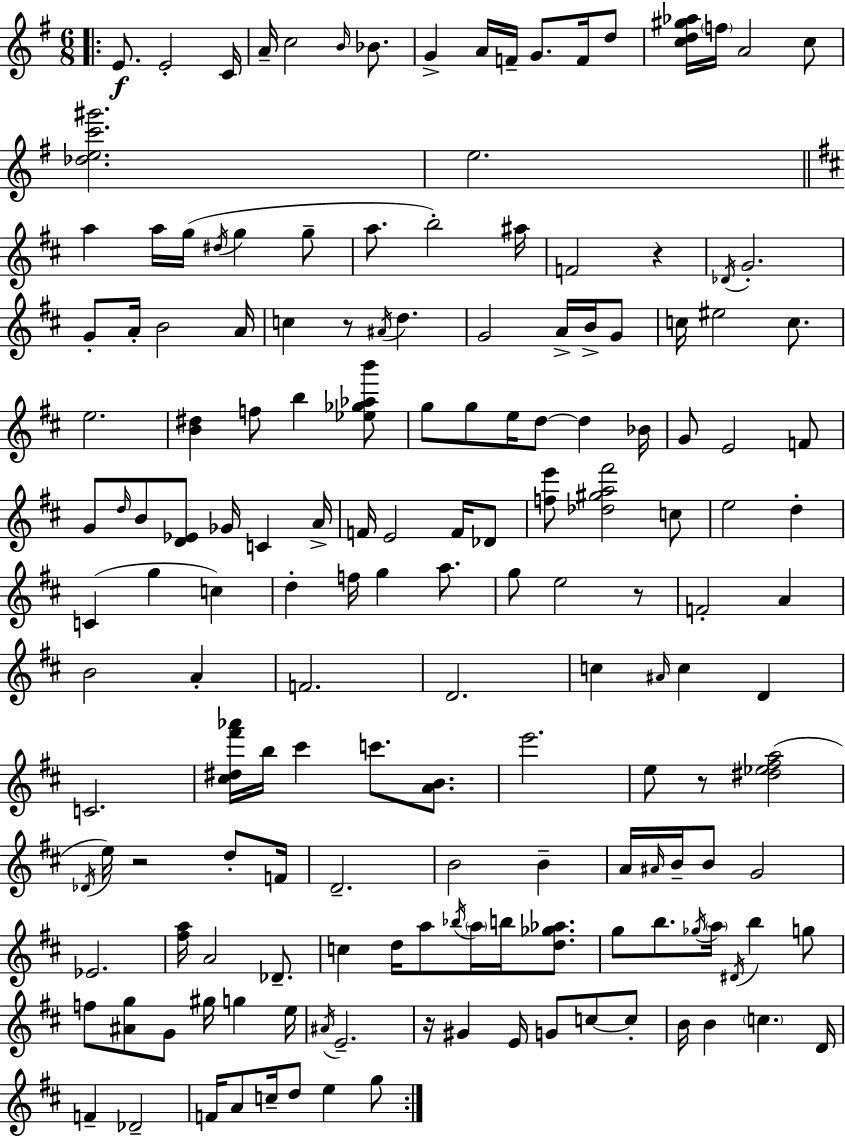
X:1
T:
M:6/8
L:1/8
K:G
|: !f!E3/2 .E4 C/2 | !tenuto!A/2 c4 {B/2} _B3/2 | !accent!G2 A/2 !tenuto!=F/2 G3/2 =F/2 d | [cd^g_a]/2 =f/2 =A4 c |
[_dec'^g']6 | e6 ||
K:Bm
a2 a/2 (g/2 {/^d/2} g2 !tenuto!g | a3/2 .b4) ^a/2 | =F4 z2 | {/_D/2} .G6 |
.G .A/2 B4 A/2 | =c2 z {/^A/2} d3 | G4 !accent!A/2 !accent!B/2 G | =c/2 ^e4 =c3/2 |
e6 | [B^d]2 =f b2 [_e_g_ab'] | g g e/2 d- d2 _B/2 | G E4 =F |
G {d/2} B [D_E] _G/2 =C2 !accent!A/2 | =F/2 E4 =F/2 _D | [=fe'] [_d^ga^f']4 =c | e4 .d2 |
(=C2 g2 =c2) | .d2 =f/2 g2 a3/2 | g e4 z | .=F4 A2 |
B4 .A2 | =F6 | D6 | =c2 {^A/2} =c2 D2 |
=C6 | [c^df'_a']/2 b/2 c'2 =c'3/2 [=AB]3/2 | e'6 | e z ([^d_efa]4 |
{/_D/2} e/2) z4 .=d =F/2 | !tenuto!D6 | B4 !tenuto!B2 | A/2 {^A/2} !tenuto!B/2 B G4 |
_E6 | [fa]/2 A4 !tenuto!_D3/2 | =c2 d/2 a {/_b/2} a/2 =b/2 [d_g_a]3/2 | g b3/2 {/_g/2} a/2 {/^D/2} b2 =g |
=f [^Ag] G ^g/2 =g2 e/2 | {/^A/2} !tenuto!E6 | z/2 ^G2 E/2 =G =c- .=c | B/2 B2 =c3 D/2 |
!tenuto!=F2 !tenuto!_D4 | =F/2 A !tenuto!=c/2 d e2 g :|